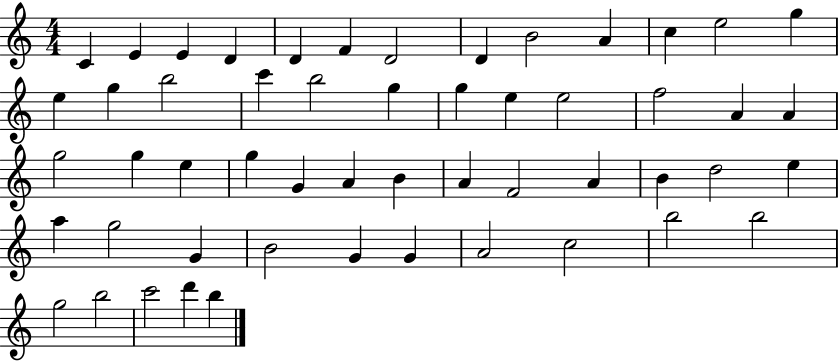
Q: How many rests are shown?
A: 0